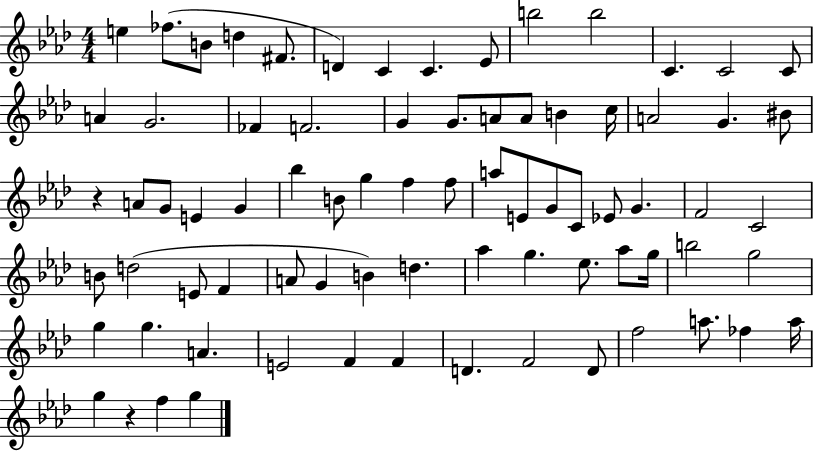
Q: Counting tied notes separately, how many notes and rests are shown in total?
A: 77